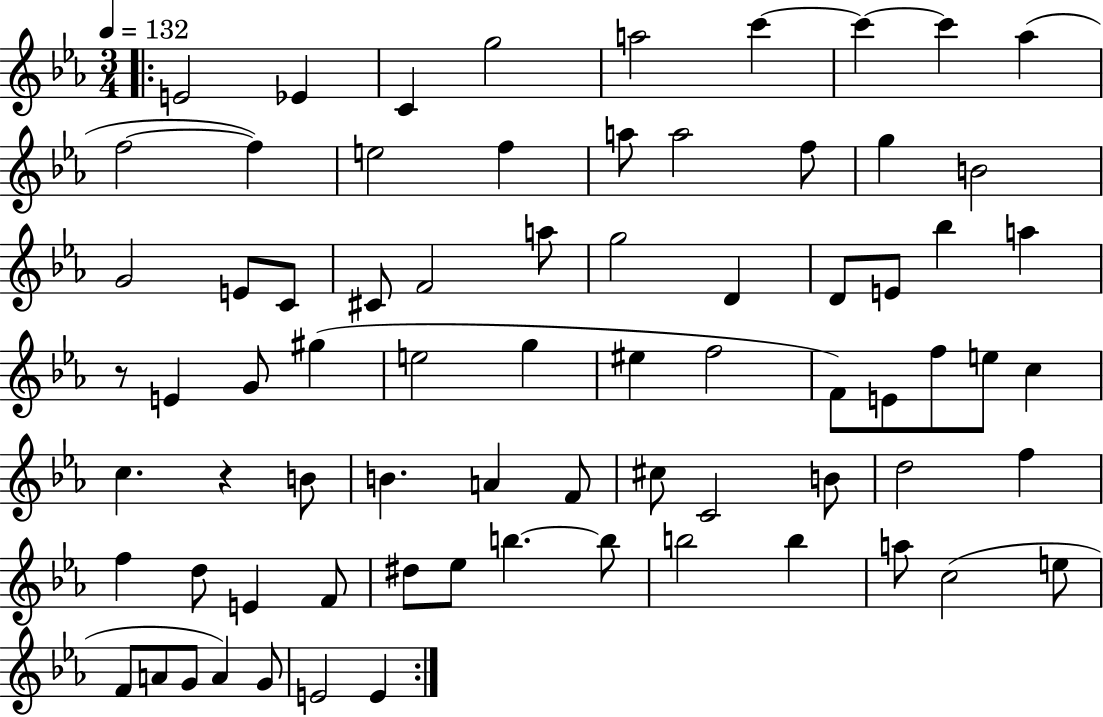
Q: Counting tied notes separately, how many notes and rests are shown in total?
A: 74